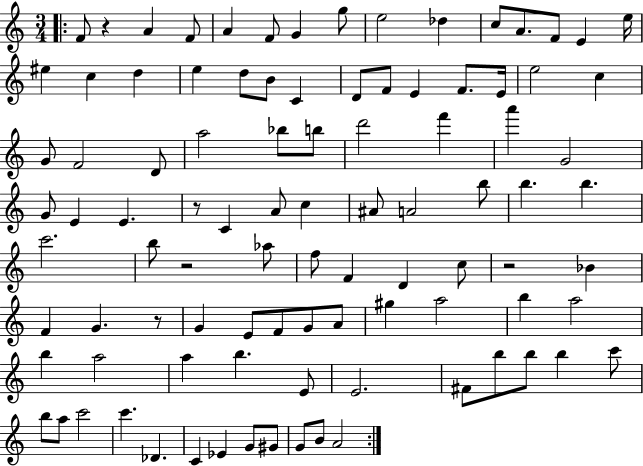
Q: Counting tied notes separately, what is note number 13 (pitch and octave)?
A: E4